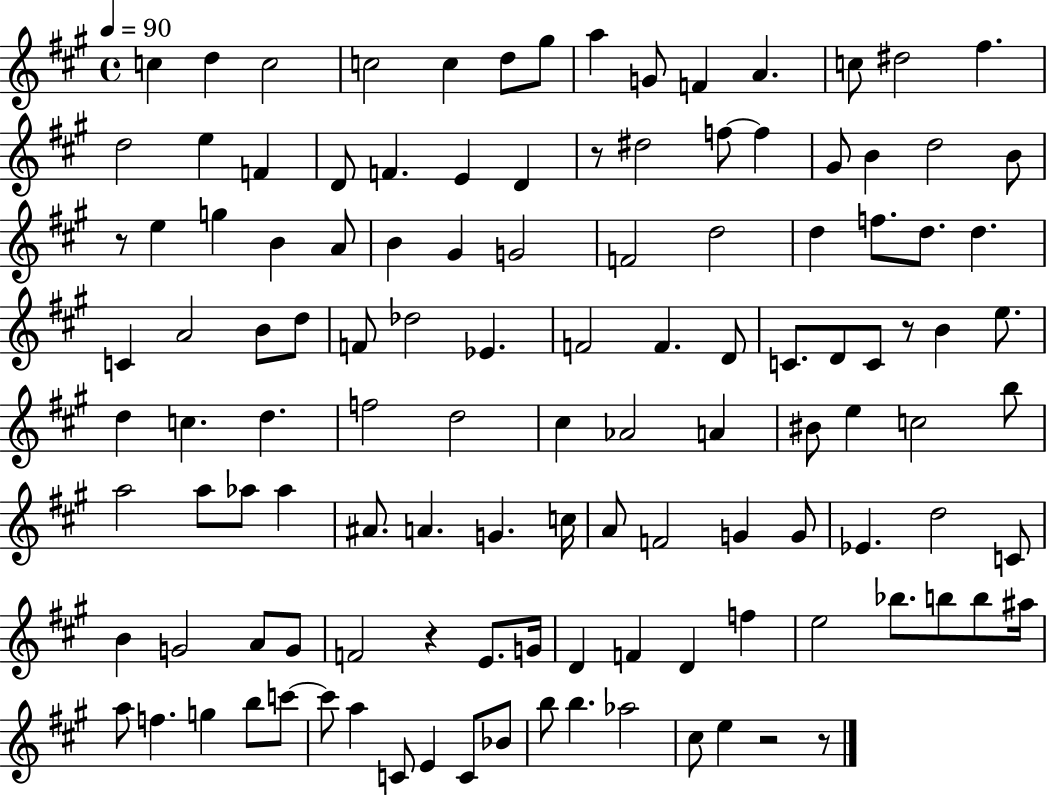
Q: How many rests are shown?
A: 6